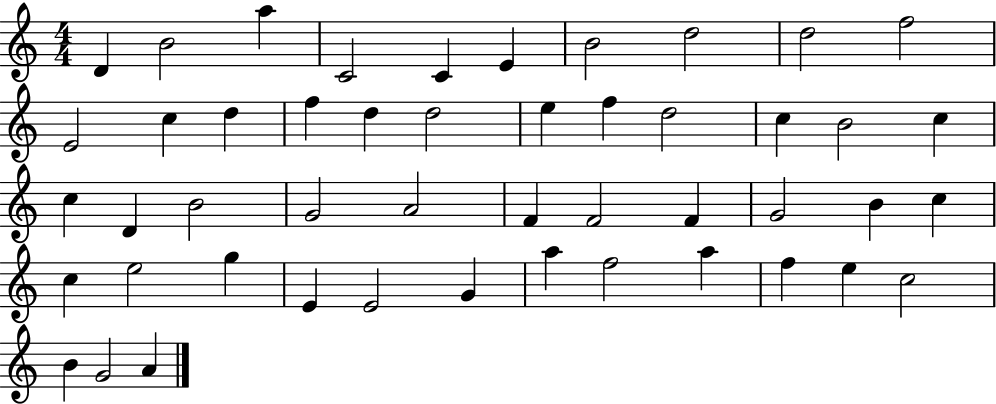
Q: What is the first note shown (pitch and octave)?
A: D4